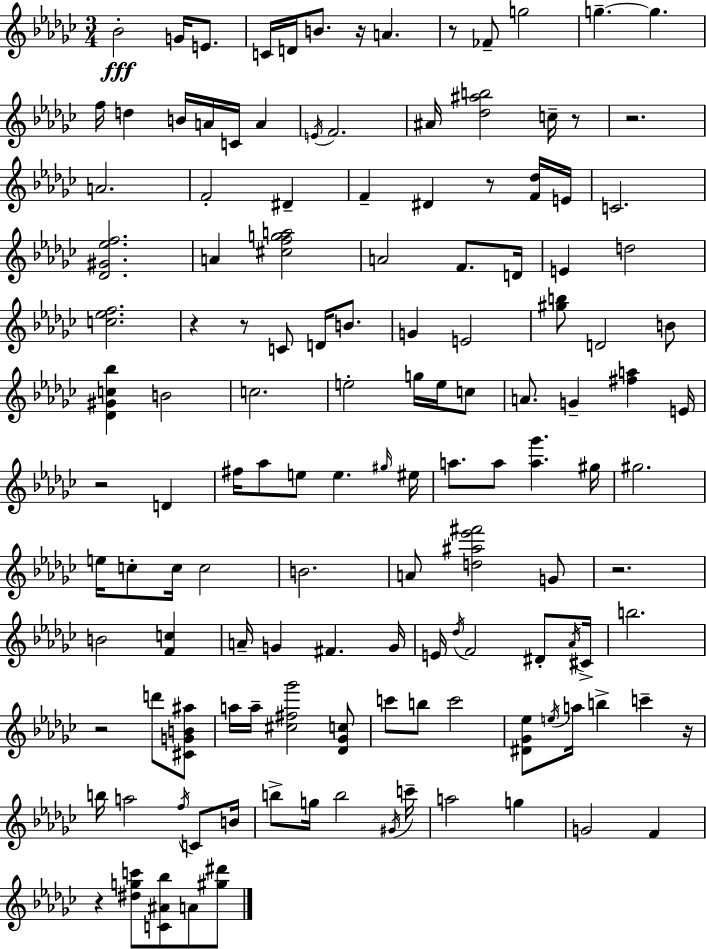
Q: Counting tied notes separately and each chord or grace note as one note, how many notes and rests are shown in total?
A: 135